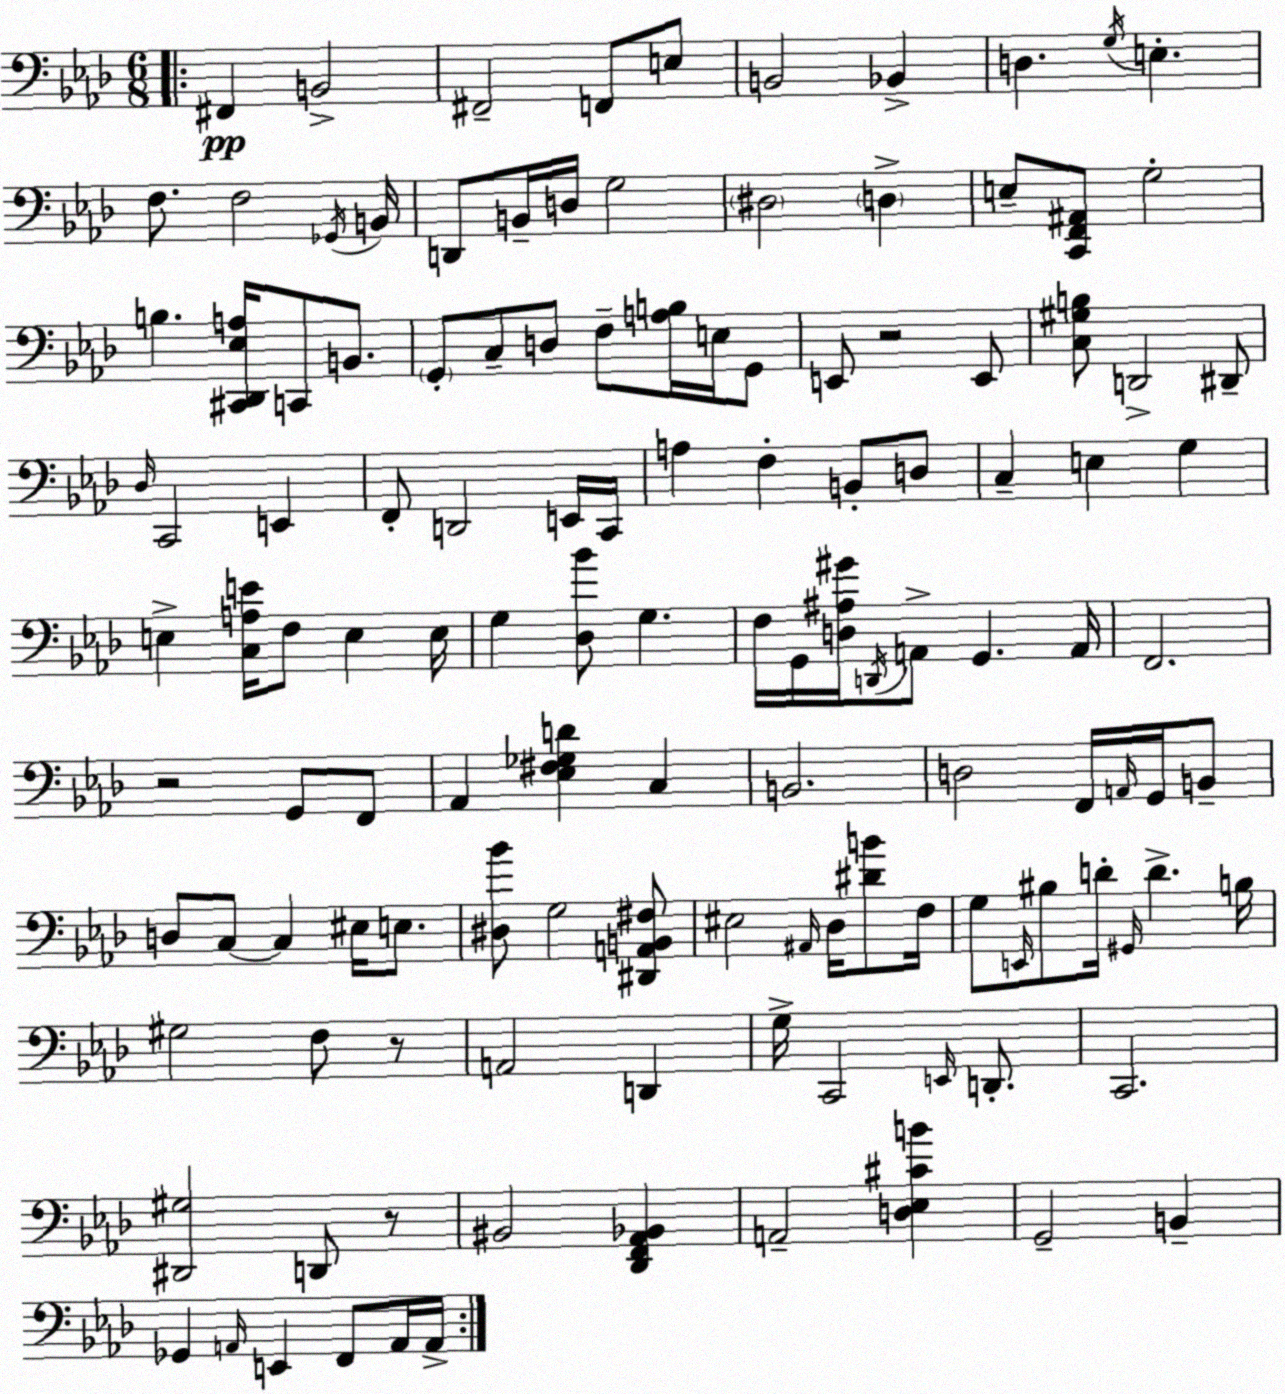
X:1
T:
M:6/8
L:1/8
K:Ab clef=bass
|: !pp!^F,,2 !accent!=B,,4 | !tenuto!^F,,4 =F,, =E, | =B,,4 !accent!_B,,2 | =D,3 {/G,/2} .=E,3 |
F,3/2 F,4 {/_G,,/2} =B,,/2 | =D,, !tenuto!=B,,/2 =D,/2 G,4 | ^D,4 !accent!=D,2 | !tenuto!=E, [C,,F,,^A,,] .G,4 |
=B,3 [^C,,D,,E,=A,]/2 =C,, =B,,3/2 | .G,, !tenuto!C, =D, !tenuto!F, [=A,=B,]/2 =E,/2 G,, | =E,, z4 =E,, | [C,^G,=B,] !accent!=D,,4 !tenuto!^D,, |
{D,/2} C,,4 =E,,2 | .F,, =D,,4 =E,,/2 C,,/2 | =A,2 .F,2 .=B,, =D, | !tenuto!C,2 =E,2 G,2 |
!accent!=E,2 [C,=A,=E]/2 F, =E,2 =E,/2 | G,2 [D,B] G,3 | F,/2 G,,/2 [=D,^A,^G]/2 {/=D,,/2} !accent!=A,, =G,,3 =A,,/2 | F,,6 |
z4 G,, F,, | A,,2 [E,^F,_G,=D]2 C,2 | =B,,6 | =D,4 F,,/2 {=A,,/2} G,,/2 !tenuto!=B,, |
=D, C,- C,2 ^E,/2 =E,3/2 | [^D,B] G,4 [^D,,=A,,=B,,^F,] | ^E,4 {^A,,/2} D,/2 [^D=B] F,/2 | G, {=E,,/2} ^B, .=D/2 {^G,,/2} !accent!=D3 =B,/2 |
^G,4 F, z | =A,,4 =D,,2 | !accent!G,/2 C,,4 {=E,,/2} .=D,,3/2 | C,,6 |
[^D,,^G,]4 =D,, z | ^B,,4 [D,,F,,A,,_B,,]2 | !tenuto!=A,,4 [=D,E,^C=B]2 | !tenuto!G,,4 !tenuto!=B,,2 |
_G,,2 {=A,,/2} =E,,2 F,, =A,,/2 !accent!=A,,/2 :|